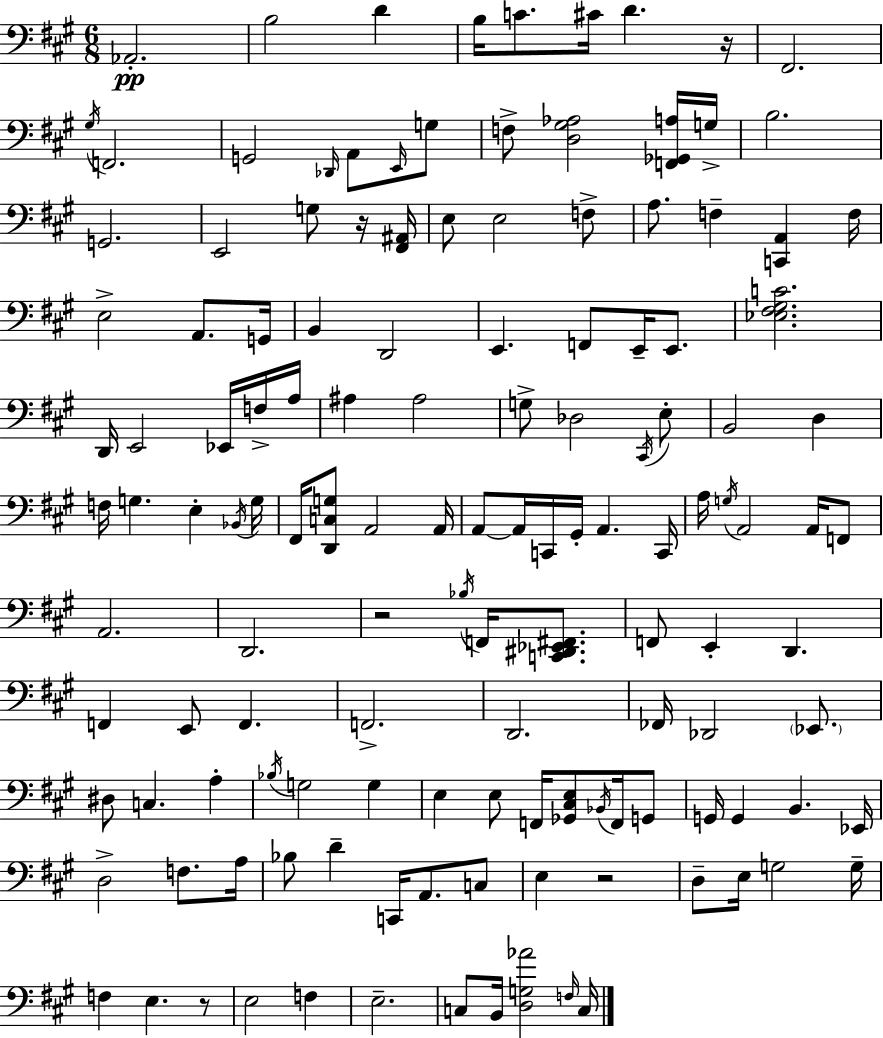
Ab2/h. B3/h D4/q B3/s C4/e. C#4/s D4/q. R/s F#2/h. {G#3/s} F2/h. G2/h {Db2/s} A2/e {E2/s} G3/e F3/e [D3,G#3,Ab3]/h [F2,Gb2,A3]/s G3/s B3/h. G2/h. E2/h G3/e R/s [F#2,A#2]/s E3/e E3/h F3/e A3/e. F3/q [C2,A2]/q F3/s E3/h A2/e. G2/s B2/q D2/h E2/q. F2/e E2/s E2/e. [Eb3,F#3,G#3,C4]/h. D2/s E2/h Eb2/s F3/s A3/s A#3/q A#3/h G3/e Db3/h {C#2/s} E3/e B2/h D3/q F3/s G3/q. E3/q {Bb2/s} G3/s F#2/s [D2,C3,G3]/e A2/h A2/s A2/e A2/s C2/s G#2/s A2/q. C2/s A3/s {G3/s} A2/h A2/s F2/e A2/h. D2/h. R/h {Bb3/s} F2/s [C2,D#2,Eb2,F#2]/e. F2/e E2/q D2/q. F2/q E2/e F2/q. F2/h. D2/h. Fb2/s Db2/h Eb2/e. D#3/e C3/q. A3/q {Bb3/s} G3/h G3/q E3/q E3/e F2/s [Gb2,C#3,E3]/e {Bb2/s} F2/s G2/e G2/s G2/q B2/q. Eb2/s D3/h F3/e. A3/s Bb3/e D4/q C2/s A2/e. C3/e E3/q R/h D3/e E3/s G3/h G3/s F3/q E3/q. R/e E3/h F3/q E3/h. C3/e B2/s [D3,G3,Ab4]/h {F3/s} C3/s